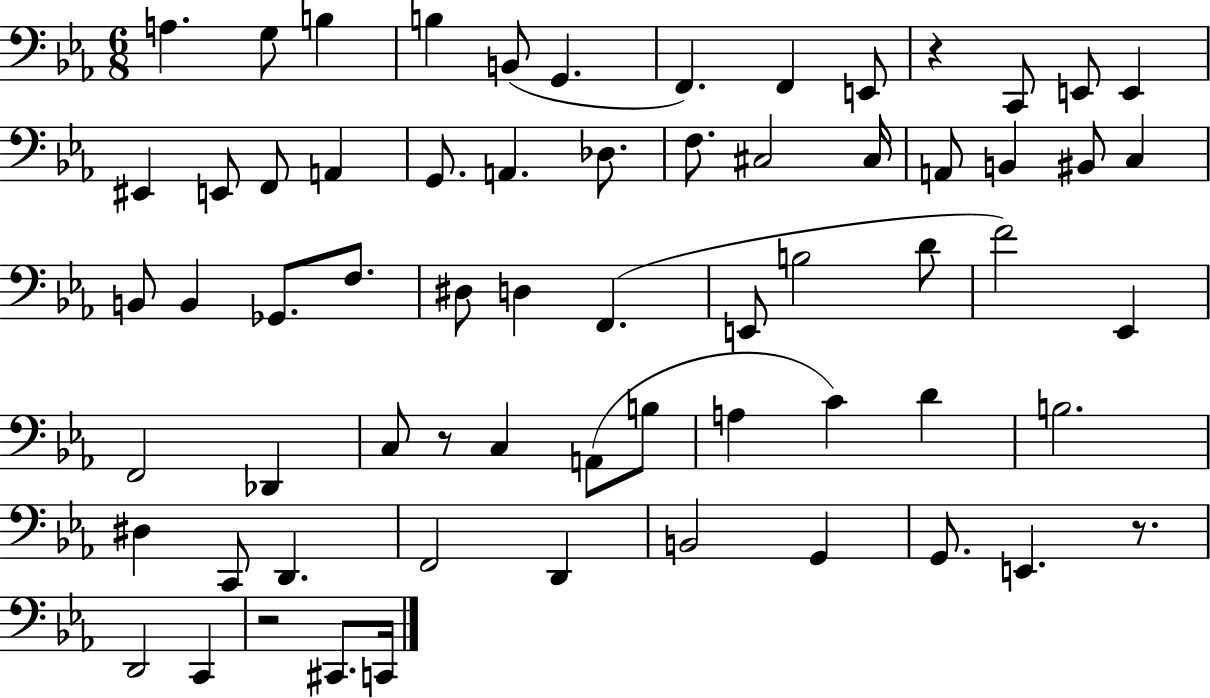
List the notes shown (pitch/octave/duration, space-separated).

A3/q. G3/e B3/q B3/q B2/e G2/q. F2/q. F2/q E2/e R/q C2/e E2/e E2/q E#2/q E2/e F2/e A2/q G2/e. A2/q. Db3/e. F3/e. C#3/h C#3/s A2/e B2/q B#2/e C3/q B2/e B2/q Gb2/e. F3/e. D#3/e D3/q F2/q. E2/e B3/h D4/e F4/h Eb2/q F2/h Db2/q C3/e R/e C3/q A2/e B3/e A3/q C4/q D4/q B3/h. D#3/q C2/e D2/q. F2/h D2/q B2/h G2/q G2/e. E2/q. R/e. D2/h C2/q R/h C#2/e. C2/s